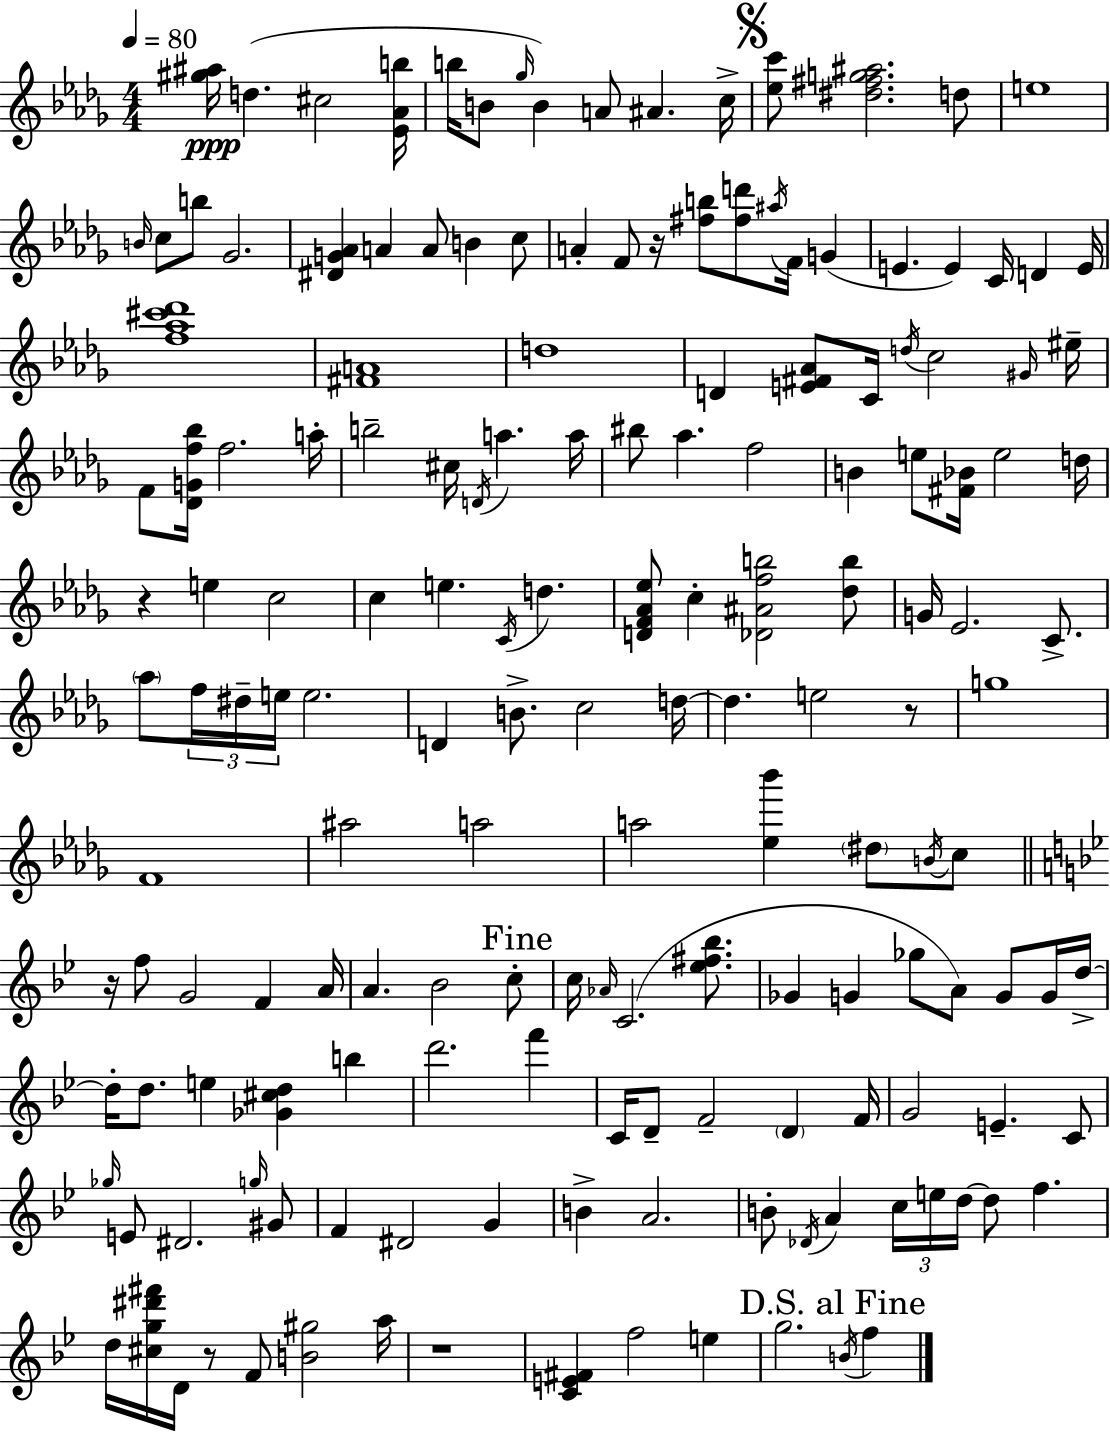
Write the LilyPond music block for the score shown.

{
  \clef treble
  \numericTimeSignature
  \time 4/4
  \key bes \minor
  \tempo 4 = 80
  <gis'' ais''>16\ppp d''4.( cis''2 <ees' aes' b''>16 | b''16 b'8 \grace { ges''16 }) b'4 a'8 ais'4. c''16-> | \mark \markup { \musicglyph "scripts.segno" } <ees'' c'''>8 <dis'' fis'' g'' ais''>2. d''8 | e''1 | \break \grace { b'16 } c''8 b''8 ges'2. | <dis' g' aes'>4 a'4 a'8 b'4 c''8 | a'4-. f'8 r16 <fis'' b''>8 <fis'' d'''>8 \acciaccatura { ais''16 } f'16 g'4( | e'4. e'4) c'16 d'4 e'16 | \break <f'' aes'' cis''' des'''>1 | <fis' a'>1 | d''1 | d'4 <e' fis' aes'>8 c'16 \acciaccatura { d''16 } c''2 \grace { gis'16 } eis''16-- | \break f'8 <des' g' f'' bes''>16 f''2. a''16-. | b''2-- cis''16 \acciaccatura { d'16 } a''4. a''16 | bis''8 aes''4. f''2 | b'4 e''8 <fis' bes'>16 e''2 d''16 | \break r4 e''4 c''2 | c''4 e''4. \acciaccatura { c'16 } d''4. | <d' f' aes' ees''>8 c''4-. <des' ais' f'' b''>2 <des'' b''>8 | g'16 ees'2. c'8.-> | \break \parenthesize aes''8 \tuplet 3/2 { f''16 dis''16-- e''16 } e''2. | d'4 b'8.-> c''2 d''16~ | d''4. e''2 r8 | g''1 | \break f'1 | ais''2 a''2 | a''2 <ees'' bes'''>4 \parenthesize dis''8 \acciaccatura { b'16 } c''8 | \bar "||" \break \key bes \major r16 f''8 g'2 f'4 a'16 | a'4. bes'2 c''8-. | \once \override Score.RehearsalMark.break-visibility = #begin-of-line-invisible \once \override Score.RehearsalMark.self-alignment-X = #RIGHT \mark "Fine" c''16 \grace { aes'16 } c'2.( <ees'' fis'' bes''>8. | ges'4 g'4 ges''8 a'8) g'8 g'16 d''16->~ | \break d''16-. d''8. e''4 <ges' cis'' d''>4 b''4 | d'''2. f'''4 | c'16 d'8-- f'2-- \parenthesize d'4 f'16 | g'2 e'4.-- c'8 | \break \grace { ges''16 } e'8 dis'2. \grace { g''16 } gis'8 | f'4 dis'2 g'4 | b'4-> a'2. | b'8-. \acciaccatura { des'16 } a'4 \tuplet 3/2 { c''16 e''16 d''16~ } d''8 f''4. | \break d''16 <cis'' g'' dis''' fis'''>16 d'16 r8 f'8 <b' gis''>2 a''16 | r1 | <c' e' fis'>4 f''2 e''4 | g''2. \acciaccatura { b'16 } f''4 | \break \once \override Score.RehearsalMark.break-visibility = #begin-of-line-invisible \once \override Score.RehearsalMark.self-alignment-X = #RIGHT \mark "D.S. al Fine" \bar "|."
}